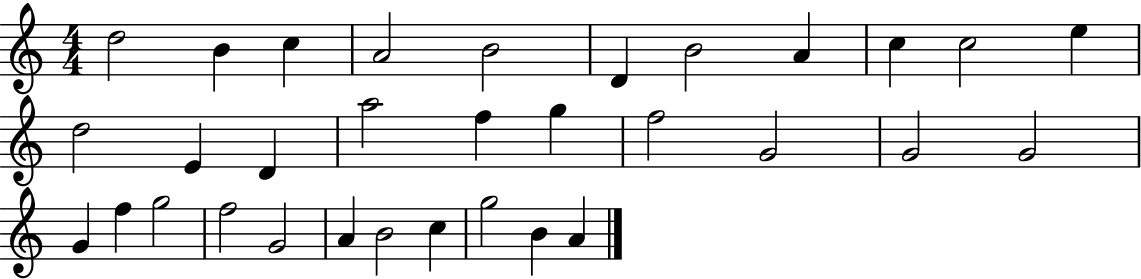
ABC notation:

X:1
T:
M:4/4
L:1/8
K:C
d4 B2 c2 | A4 B4 | D2 B4 A2 | c2 c4 e2 |
d4 E2 D2 | a4 f2 g2 | f4 G4 | G4 G4 |
G2 f2 g4 | f4 G4 | A2 B4 c2 | g4 B2 A2 |]